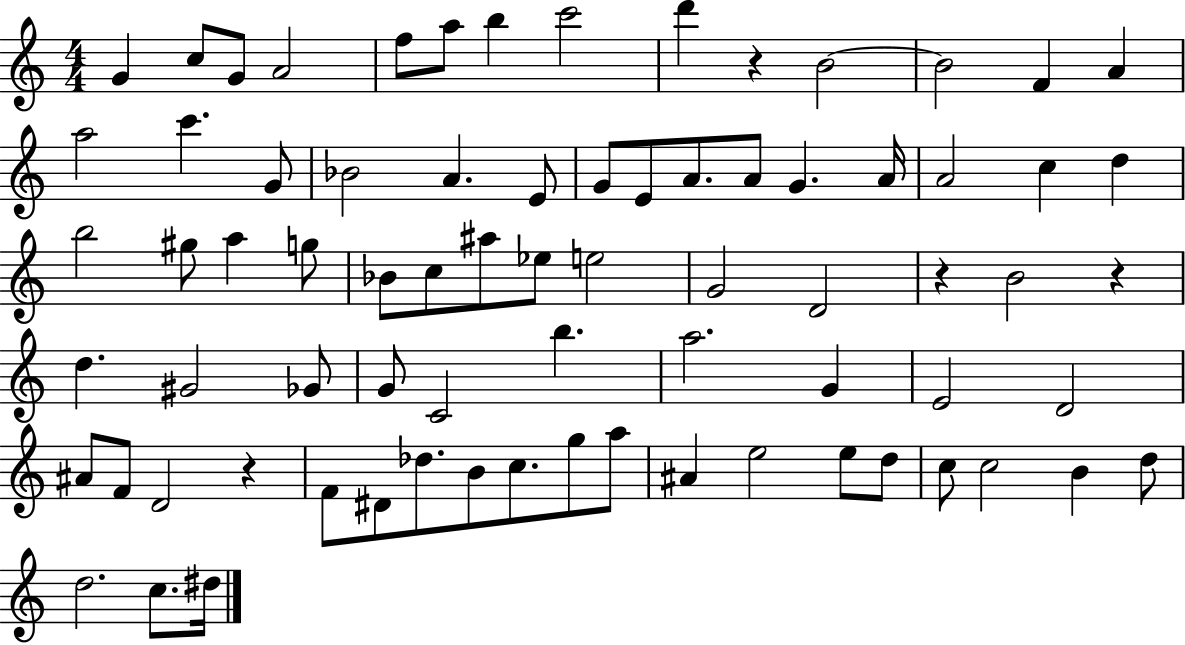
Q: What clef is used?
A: treble